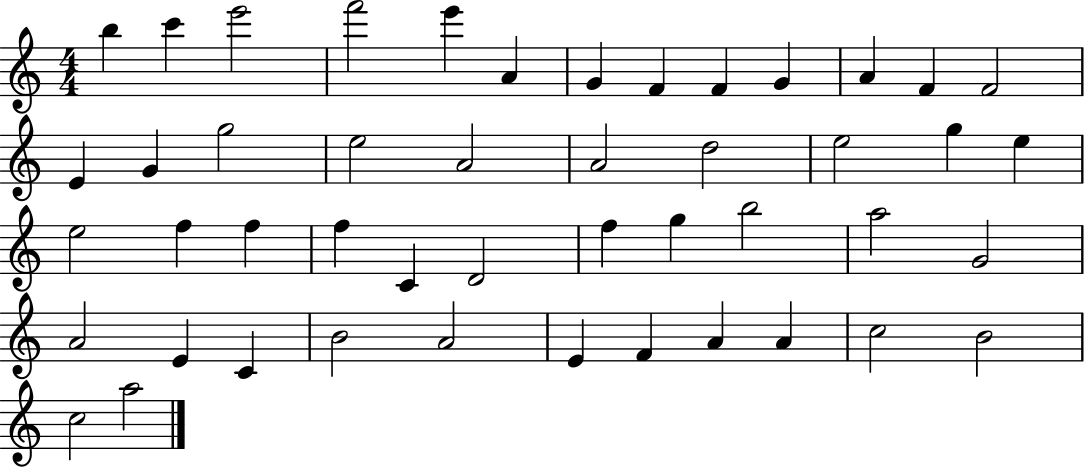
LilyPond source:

{
  \clef treble
  \numericTimeSignature
  \time 4/4
  \key c \major
  b''4 c'''4 e'''2 | f'''2 e'''4 a'4 | g'4 f'4 f'4 g'4 | a'4 f'4 f'2 | \break e'4 g'4 g''2 | e''2 a'2 | a'2 d''2 | e''2 g''4 e''4 | \break e''2 f''4 f''4 | f''4 c'4 d'2 | f''4 g''4 b''2 | a''2 g'2 | \break a'2 e'4 c'4 | b'2 a'2 | e'4 f'4 a'4 a'4 | c''2 b'2 | \break c''2 a''2 | \bar "|."
}